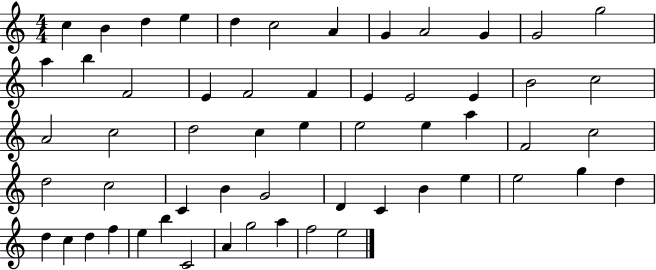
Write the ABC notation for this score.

X:1
T:
M:4/4
L:1/8
K:C
c2 B2 d2 e2 | d2 c4 A2 | G2 A4 G2 | G4 g4 |
a2 b2 F4 | E2 F4 F2 | E2 E4 E2 | B4 c4 |
A4 c4 | d4 c2 e2 | e4 e2 a2 | F4 c4 |
d4 c4 | C2 B2 G4 | D2 C2 B2 e2 | e4 g2 d2 |
d2 c2 d2 f2 | e2 b2 C4 | A2 g4 a2 | f4 e4 |]